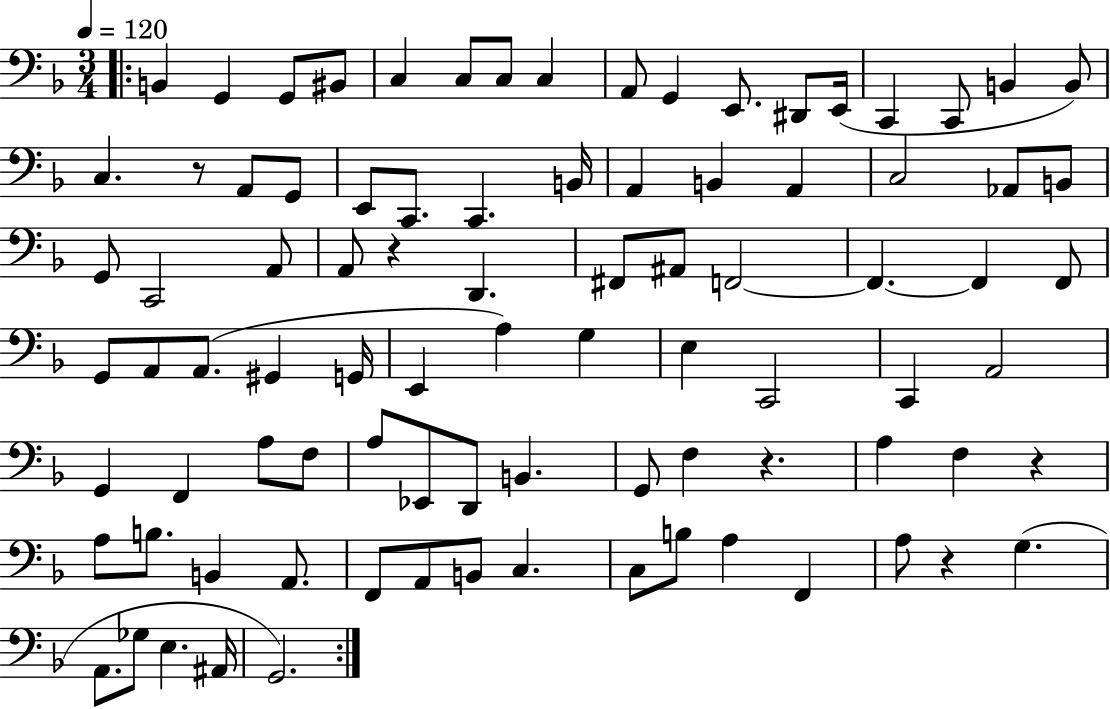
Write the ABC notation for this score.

X:1
T:
M:3/4
L:1/8
Q:1/4=120
K:F clef=bass
|: =B,,2 G,,2 G,, ^B,, | C,2 C, C, C,2 | A,, G,,2 E,,3/2 ^D,, (E,,/2 | C,,2 C,, =B,,2 =B,,) |
C,3 z A,, G,, | E,, C,,3/2 C,,3 =B,,/2 | A,,2 =B,,2 A,,2 | C,4 _A,, =B,, |
G,, C,,4 A,, | A,, z2 D,,3 | ^F,, ^A,, =F,,4- | F,,3- F,,2 F,, |
G,, A,, (A,,3/2 ^G,,2 =G,,/2 | E,,2 A,2) G,2 | E,2 C,,4 | C,,2 A,,4 |
G,,2 F,,2 A, F, | A, _E,, D,, =B,,3 | G,, F,2 z3 | A,2 F,2 z2 |
A, =B,3/2 =B,,2 A,,3/2 | F,, A,, =B,, C,3 | C, =B, A,2 F,,2 | A, z2 (G,3 |
A,,3/2 _G, E,3 ^A,,/2 | G,,6) :|